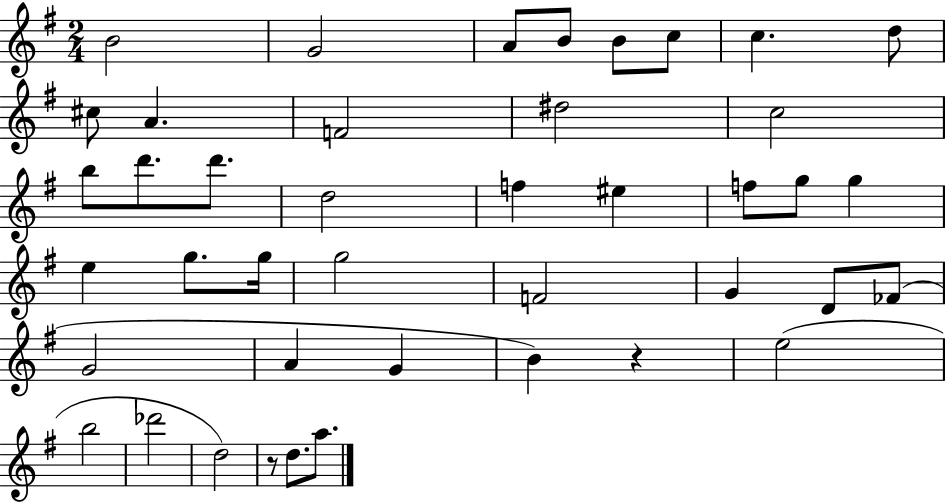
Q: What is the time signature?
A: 2/4